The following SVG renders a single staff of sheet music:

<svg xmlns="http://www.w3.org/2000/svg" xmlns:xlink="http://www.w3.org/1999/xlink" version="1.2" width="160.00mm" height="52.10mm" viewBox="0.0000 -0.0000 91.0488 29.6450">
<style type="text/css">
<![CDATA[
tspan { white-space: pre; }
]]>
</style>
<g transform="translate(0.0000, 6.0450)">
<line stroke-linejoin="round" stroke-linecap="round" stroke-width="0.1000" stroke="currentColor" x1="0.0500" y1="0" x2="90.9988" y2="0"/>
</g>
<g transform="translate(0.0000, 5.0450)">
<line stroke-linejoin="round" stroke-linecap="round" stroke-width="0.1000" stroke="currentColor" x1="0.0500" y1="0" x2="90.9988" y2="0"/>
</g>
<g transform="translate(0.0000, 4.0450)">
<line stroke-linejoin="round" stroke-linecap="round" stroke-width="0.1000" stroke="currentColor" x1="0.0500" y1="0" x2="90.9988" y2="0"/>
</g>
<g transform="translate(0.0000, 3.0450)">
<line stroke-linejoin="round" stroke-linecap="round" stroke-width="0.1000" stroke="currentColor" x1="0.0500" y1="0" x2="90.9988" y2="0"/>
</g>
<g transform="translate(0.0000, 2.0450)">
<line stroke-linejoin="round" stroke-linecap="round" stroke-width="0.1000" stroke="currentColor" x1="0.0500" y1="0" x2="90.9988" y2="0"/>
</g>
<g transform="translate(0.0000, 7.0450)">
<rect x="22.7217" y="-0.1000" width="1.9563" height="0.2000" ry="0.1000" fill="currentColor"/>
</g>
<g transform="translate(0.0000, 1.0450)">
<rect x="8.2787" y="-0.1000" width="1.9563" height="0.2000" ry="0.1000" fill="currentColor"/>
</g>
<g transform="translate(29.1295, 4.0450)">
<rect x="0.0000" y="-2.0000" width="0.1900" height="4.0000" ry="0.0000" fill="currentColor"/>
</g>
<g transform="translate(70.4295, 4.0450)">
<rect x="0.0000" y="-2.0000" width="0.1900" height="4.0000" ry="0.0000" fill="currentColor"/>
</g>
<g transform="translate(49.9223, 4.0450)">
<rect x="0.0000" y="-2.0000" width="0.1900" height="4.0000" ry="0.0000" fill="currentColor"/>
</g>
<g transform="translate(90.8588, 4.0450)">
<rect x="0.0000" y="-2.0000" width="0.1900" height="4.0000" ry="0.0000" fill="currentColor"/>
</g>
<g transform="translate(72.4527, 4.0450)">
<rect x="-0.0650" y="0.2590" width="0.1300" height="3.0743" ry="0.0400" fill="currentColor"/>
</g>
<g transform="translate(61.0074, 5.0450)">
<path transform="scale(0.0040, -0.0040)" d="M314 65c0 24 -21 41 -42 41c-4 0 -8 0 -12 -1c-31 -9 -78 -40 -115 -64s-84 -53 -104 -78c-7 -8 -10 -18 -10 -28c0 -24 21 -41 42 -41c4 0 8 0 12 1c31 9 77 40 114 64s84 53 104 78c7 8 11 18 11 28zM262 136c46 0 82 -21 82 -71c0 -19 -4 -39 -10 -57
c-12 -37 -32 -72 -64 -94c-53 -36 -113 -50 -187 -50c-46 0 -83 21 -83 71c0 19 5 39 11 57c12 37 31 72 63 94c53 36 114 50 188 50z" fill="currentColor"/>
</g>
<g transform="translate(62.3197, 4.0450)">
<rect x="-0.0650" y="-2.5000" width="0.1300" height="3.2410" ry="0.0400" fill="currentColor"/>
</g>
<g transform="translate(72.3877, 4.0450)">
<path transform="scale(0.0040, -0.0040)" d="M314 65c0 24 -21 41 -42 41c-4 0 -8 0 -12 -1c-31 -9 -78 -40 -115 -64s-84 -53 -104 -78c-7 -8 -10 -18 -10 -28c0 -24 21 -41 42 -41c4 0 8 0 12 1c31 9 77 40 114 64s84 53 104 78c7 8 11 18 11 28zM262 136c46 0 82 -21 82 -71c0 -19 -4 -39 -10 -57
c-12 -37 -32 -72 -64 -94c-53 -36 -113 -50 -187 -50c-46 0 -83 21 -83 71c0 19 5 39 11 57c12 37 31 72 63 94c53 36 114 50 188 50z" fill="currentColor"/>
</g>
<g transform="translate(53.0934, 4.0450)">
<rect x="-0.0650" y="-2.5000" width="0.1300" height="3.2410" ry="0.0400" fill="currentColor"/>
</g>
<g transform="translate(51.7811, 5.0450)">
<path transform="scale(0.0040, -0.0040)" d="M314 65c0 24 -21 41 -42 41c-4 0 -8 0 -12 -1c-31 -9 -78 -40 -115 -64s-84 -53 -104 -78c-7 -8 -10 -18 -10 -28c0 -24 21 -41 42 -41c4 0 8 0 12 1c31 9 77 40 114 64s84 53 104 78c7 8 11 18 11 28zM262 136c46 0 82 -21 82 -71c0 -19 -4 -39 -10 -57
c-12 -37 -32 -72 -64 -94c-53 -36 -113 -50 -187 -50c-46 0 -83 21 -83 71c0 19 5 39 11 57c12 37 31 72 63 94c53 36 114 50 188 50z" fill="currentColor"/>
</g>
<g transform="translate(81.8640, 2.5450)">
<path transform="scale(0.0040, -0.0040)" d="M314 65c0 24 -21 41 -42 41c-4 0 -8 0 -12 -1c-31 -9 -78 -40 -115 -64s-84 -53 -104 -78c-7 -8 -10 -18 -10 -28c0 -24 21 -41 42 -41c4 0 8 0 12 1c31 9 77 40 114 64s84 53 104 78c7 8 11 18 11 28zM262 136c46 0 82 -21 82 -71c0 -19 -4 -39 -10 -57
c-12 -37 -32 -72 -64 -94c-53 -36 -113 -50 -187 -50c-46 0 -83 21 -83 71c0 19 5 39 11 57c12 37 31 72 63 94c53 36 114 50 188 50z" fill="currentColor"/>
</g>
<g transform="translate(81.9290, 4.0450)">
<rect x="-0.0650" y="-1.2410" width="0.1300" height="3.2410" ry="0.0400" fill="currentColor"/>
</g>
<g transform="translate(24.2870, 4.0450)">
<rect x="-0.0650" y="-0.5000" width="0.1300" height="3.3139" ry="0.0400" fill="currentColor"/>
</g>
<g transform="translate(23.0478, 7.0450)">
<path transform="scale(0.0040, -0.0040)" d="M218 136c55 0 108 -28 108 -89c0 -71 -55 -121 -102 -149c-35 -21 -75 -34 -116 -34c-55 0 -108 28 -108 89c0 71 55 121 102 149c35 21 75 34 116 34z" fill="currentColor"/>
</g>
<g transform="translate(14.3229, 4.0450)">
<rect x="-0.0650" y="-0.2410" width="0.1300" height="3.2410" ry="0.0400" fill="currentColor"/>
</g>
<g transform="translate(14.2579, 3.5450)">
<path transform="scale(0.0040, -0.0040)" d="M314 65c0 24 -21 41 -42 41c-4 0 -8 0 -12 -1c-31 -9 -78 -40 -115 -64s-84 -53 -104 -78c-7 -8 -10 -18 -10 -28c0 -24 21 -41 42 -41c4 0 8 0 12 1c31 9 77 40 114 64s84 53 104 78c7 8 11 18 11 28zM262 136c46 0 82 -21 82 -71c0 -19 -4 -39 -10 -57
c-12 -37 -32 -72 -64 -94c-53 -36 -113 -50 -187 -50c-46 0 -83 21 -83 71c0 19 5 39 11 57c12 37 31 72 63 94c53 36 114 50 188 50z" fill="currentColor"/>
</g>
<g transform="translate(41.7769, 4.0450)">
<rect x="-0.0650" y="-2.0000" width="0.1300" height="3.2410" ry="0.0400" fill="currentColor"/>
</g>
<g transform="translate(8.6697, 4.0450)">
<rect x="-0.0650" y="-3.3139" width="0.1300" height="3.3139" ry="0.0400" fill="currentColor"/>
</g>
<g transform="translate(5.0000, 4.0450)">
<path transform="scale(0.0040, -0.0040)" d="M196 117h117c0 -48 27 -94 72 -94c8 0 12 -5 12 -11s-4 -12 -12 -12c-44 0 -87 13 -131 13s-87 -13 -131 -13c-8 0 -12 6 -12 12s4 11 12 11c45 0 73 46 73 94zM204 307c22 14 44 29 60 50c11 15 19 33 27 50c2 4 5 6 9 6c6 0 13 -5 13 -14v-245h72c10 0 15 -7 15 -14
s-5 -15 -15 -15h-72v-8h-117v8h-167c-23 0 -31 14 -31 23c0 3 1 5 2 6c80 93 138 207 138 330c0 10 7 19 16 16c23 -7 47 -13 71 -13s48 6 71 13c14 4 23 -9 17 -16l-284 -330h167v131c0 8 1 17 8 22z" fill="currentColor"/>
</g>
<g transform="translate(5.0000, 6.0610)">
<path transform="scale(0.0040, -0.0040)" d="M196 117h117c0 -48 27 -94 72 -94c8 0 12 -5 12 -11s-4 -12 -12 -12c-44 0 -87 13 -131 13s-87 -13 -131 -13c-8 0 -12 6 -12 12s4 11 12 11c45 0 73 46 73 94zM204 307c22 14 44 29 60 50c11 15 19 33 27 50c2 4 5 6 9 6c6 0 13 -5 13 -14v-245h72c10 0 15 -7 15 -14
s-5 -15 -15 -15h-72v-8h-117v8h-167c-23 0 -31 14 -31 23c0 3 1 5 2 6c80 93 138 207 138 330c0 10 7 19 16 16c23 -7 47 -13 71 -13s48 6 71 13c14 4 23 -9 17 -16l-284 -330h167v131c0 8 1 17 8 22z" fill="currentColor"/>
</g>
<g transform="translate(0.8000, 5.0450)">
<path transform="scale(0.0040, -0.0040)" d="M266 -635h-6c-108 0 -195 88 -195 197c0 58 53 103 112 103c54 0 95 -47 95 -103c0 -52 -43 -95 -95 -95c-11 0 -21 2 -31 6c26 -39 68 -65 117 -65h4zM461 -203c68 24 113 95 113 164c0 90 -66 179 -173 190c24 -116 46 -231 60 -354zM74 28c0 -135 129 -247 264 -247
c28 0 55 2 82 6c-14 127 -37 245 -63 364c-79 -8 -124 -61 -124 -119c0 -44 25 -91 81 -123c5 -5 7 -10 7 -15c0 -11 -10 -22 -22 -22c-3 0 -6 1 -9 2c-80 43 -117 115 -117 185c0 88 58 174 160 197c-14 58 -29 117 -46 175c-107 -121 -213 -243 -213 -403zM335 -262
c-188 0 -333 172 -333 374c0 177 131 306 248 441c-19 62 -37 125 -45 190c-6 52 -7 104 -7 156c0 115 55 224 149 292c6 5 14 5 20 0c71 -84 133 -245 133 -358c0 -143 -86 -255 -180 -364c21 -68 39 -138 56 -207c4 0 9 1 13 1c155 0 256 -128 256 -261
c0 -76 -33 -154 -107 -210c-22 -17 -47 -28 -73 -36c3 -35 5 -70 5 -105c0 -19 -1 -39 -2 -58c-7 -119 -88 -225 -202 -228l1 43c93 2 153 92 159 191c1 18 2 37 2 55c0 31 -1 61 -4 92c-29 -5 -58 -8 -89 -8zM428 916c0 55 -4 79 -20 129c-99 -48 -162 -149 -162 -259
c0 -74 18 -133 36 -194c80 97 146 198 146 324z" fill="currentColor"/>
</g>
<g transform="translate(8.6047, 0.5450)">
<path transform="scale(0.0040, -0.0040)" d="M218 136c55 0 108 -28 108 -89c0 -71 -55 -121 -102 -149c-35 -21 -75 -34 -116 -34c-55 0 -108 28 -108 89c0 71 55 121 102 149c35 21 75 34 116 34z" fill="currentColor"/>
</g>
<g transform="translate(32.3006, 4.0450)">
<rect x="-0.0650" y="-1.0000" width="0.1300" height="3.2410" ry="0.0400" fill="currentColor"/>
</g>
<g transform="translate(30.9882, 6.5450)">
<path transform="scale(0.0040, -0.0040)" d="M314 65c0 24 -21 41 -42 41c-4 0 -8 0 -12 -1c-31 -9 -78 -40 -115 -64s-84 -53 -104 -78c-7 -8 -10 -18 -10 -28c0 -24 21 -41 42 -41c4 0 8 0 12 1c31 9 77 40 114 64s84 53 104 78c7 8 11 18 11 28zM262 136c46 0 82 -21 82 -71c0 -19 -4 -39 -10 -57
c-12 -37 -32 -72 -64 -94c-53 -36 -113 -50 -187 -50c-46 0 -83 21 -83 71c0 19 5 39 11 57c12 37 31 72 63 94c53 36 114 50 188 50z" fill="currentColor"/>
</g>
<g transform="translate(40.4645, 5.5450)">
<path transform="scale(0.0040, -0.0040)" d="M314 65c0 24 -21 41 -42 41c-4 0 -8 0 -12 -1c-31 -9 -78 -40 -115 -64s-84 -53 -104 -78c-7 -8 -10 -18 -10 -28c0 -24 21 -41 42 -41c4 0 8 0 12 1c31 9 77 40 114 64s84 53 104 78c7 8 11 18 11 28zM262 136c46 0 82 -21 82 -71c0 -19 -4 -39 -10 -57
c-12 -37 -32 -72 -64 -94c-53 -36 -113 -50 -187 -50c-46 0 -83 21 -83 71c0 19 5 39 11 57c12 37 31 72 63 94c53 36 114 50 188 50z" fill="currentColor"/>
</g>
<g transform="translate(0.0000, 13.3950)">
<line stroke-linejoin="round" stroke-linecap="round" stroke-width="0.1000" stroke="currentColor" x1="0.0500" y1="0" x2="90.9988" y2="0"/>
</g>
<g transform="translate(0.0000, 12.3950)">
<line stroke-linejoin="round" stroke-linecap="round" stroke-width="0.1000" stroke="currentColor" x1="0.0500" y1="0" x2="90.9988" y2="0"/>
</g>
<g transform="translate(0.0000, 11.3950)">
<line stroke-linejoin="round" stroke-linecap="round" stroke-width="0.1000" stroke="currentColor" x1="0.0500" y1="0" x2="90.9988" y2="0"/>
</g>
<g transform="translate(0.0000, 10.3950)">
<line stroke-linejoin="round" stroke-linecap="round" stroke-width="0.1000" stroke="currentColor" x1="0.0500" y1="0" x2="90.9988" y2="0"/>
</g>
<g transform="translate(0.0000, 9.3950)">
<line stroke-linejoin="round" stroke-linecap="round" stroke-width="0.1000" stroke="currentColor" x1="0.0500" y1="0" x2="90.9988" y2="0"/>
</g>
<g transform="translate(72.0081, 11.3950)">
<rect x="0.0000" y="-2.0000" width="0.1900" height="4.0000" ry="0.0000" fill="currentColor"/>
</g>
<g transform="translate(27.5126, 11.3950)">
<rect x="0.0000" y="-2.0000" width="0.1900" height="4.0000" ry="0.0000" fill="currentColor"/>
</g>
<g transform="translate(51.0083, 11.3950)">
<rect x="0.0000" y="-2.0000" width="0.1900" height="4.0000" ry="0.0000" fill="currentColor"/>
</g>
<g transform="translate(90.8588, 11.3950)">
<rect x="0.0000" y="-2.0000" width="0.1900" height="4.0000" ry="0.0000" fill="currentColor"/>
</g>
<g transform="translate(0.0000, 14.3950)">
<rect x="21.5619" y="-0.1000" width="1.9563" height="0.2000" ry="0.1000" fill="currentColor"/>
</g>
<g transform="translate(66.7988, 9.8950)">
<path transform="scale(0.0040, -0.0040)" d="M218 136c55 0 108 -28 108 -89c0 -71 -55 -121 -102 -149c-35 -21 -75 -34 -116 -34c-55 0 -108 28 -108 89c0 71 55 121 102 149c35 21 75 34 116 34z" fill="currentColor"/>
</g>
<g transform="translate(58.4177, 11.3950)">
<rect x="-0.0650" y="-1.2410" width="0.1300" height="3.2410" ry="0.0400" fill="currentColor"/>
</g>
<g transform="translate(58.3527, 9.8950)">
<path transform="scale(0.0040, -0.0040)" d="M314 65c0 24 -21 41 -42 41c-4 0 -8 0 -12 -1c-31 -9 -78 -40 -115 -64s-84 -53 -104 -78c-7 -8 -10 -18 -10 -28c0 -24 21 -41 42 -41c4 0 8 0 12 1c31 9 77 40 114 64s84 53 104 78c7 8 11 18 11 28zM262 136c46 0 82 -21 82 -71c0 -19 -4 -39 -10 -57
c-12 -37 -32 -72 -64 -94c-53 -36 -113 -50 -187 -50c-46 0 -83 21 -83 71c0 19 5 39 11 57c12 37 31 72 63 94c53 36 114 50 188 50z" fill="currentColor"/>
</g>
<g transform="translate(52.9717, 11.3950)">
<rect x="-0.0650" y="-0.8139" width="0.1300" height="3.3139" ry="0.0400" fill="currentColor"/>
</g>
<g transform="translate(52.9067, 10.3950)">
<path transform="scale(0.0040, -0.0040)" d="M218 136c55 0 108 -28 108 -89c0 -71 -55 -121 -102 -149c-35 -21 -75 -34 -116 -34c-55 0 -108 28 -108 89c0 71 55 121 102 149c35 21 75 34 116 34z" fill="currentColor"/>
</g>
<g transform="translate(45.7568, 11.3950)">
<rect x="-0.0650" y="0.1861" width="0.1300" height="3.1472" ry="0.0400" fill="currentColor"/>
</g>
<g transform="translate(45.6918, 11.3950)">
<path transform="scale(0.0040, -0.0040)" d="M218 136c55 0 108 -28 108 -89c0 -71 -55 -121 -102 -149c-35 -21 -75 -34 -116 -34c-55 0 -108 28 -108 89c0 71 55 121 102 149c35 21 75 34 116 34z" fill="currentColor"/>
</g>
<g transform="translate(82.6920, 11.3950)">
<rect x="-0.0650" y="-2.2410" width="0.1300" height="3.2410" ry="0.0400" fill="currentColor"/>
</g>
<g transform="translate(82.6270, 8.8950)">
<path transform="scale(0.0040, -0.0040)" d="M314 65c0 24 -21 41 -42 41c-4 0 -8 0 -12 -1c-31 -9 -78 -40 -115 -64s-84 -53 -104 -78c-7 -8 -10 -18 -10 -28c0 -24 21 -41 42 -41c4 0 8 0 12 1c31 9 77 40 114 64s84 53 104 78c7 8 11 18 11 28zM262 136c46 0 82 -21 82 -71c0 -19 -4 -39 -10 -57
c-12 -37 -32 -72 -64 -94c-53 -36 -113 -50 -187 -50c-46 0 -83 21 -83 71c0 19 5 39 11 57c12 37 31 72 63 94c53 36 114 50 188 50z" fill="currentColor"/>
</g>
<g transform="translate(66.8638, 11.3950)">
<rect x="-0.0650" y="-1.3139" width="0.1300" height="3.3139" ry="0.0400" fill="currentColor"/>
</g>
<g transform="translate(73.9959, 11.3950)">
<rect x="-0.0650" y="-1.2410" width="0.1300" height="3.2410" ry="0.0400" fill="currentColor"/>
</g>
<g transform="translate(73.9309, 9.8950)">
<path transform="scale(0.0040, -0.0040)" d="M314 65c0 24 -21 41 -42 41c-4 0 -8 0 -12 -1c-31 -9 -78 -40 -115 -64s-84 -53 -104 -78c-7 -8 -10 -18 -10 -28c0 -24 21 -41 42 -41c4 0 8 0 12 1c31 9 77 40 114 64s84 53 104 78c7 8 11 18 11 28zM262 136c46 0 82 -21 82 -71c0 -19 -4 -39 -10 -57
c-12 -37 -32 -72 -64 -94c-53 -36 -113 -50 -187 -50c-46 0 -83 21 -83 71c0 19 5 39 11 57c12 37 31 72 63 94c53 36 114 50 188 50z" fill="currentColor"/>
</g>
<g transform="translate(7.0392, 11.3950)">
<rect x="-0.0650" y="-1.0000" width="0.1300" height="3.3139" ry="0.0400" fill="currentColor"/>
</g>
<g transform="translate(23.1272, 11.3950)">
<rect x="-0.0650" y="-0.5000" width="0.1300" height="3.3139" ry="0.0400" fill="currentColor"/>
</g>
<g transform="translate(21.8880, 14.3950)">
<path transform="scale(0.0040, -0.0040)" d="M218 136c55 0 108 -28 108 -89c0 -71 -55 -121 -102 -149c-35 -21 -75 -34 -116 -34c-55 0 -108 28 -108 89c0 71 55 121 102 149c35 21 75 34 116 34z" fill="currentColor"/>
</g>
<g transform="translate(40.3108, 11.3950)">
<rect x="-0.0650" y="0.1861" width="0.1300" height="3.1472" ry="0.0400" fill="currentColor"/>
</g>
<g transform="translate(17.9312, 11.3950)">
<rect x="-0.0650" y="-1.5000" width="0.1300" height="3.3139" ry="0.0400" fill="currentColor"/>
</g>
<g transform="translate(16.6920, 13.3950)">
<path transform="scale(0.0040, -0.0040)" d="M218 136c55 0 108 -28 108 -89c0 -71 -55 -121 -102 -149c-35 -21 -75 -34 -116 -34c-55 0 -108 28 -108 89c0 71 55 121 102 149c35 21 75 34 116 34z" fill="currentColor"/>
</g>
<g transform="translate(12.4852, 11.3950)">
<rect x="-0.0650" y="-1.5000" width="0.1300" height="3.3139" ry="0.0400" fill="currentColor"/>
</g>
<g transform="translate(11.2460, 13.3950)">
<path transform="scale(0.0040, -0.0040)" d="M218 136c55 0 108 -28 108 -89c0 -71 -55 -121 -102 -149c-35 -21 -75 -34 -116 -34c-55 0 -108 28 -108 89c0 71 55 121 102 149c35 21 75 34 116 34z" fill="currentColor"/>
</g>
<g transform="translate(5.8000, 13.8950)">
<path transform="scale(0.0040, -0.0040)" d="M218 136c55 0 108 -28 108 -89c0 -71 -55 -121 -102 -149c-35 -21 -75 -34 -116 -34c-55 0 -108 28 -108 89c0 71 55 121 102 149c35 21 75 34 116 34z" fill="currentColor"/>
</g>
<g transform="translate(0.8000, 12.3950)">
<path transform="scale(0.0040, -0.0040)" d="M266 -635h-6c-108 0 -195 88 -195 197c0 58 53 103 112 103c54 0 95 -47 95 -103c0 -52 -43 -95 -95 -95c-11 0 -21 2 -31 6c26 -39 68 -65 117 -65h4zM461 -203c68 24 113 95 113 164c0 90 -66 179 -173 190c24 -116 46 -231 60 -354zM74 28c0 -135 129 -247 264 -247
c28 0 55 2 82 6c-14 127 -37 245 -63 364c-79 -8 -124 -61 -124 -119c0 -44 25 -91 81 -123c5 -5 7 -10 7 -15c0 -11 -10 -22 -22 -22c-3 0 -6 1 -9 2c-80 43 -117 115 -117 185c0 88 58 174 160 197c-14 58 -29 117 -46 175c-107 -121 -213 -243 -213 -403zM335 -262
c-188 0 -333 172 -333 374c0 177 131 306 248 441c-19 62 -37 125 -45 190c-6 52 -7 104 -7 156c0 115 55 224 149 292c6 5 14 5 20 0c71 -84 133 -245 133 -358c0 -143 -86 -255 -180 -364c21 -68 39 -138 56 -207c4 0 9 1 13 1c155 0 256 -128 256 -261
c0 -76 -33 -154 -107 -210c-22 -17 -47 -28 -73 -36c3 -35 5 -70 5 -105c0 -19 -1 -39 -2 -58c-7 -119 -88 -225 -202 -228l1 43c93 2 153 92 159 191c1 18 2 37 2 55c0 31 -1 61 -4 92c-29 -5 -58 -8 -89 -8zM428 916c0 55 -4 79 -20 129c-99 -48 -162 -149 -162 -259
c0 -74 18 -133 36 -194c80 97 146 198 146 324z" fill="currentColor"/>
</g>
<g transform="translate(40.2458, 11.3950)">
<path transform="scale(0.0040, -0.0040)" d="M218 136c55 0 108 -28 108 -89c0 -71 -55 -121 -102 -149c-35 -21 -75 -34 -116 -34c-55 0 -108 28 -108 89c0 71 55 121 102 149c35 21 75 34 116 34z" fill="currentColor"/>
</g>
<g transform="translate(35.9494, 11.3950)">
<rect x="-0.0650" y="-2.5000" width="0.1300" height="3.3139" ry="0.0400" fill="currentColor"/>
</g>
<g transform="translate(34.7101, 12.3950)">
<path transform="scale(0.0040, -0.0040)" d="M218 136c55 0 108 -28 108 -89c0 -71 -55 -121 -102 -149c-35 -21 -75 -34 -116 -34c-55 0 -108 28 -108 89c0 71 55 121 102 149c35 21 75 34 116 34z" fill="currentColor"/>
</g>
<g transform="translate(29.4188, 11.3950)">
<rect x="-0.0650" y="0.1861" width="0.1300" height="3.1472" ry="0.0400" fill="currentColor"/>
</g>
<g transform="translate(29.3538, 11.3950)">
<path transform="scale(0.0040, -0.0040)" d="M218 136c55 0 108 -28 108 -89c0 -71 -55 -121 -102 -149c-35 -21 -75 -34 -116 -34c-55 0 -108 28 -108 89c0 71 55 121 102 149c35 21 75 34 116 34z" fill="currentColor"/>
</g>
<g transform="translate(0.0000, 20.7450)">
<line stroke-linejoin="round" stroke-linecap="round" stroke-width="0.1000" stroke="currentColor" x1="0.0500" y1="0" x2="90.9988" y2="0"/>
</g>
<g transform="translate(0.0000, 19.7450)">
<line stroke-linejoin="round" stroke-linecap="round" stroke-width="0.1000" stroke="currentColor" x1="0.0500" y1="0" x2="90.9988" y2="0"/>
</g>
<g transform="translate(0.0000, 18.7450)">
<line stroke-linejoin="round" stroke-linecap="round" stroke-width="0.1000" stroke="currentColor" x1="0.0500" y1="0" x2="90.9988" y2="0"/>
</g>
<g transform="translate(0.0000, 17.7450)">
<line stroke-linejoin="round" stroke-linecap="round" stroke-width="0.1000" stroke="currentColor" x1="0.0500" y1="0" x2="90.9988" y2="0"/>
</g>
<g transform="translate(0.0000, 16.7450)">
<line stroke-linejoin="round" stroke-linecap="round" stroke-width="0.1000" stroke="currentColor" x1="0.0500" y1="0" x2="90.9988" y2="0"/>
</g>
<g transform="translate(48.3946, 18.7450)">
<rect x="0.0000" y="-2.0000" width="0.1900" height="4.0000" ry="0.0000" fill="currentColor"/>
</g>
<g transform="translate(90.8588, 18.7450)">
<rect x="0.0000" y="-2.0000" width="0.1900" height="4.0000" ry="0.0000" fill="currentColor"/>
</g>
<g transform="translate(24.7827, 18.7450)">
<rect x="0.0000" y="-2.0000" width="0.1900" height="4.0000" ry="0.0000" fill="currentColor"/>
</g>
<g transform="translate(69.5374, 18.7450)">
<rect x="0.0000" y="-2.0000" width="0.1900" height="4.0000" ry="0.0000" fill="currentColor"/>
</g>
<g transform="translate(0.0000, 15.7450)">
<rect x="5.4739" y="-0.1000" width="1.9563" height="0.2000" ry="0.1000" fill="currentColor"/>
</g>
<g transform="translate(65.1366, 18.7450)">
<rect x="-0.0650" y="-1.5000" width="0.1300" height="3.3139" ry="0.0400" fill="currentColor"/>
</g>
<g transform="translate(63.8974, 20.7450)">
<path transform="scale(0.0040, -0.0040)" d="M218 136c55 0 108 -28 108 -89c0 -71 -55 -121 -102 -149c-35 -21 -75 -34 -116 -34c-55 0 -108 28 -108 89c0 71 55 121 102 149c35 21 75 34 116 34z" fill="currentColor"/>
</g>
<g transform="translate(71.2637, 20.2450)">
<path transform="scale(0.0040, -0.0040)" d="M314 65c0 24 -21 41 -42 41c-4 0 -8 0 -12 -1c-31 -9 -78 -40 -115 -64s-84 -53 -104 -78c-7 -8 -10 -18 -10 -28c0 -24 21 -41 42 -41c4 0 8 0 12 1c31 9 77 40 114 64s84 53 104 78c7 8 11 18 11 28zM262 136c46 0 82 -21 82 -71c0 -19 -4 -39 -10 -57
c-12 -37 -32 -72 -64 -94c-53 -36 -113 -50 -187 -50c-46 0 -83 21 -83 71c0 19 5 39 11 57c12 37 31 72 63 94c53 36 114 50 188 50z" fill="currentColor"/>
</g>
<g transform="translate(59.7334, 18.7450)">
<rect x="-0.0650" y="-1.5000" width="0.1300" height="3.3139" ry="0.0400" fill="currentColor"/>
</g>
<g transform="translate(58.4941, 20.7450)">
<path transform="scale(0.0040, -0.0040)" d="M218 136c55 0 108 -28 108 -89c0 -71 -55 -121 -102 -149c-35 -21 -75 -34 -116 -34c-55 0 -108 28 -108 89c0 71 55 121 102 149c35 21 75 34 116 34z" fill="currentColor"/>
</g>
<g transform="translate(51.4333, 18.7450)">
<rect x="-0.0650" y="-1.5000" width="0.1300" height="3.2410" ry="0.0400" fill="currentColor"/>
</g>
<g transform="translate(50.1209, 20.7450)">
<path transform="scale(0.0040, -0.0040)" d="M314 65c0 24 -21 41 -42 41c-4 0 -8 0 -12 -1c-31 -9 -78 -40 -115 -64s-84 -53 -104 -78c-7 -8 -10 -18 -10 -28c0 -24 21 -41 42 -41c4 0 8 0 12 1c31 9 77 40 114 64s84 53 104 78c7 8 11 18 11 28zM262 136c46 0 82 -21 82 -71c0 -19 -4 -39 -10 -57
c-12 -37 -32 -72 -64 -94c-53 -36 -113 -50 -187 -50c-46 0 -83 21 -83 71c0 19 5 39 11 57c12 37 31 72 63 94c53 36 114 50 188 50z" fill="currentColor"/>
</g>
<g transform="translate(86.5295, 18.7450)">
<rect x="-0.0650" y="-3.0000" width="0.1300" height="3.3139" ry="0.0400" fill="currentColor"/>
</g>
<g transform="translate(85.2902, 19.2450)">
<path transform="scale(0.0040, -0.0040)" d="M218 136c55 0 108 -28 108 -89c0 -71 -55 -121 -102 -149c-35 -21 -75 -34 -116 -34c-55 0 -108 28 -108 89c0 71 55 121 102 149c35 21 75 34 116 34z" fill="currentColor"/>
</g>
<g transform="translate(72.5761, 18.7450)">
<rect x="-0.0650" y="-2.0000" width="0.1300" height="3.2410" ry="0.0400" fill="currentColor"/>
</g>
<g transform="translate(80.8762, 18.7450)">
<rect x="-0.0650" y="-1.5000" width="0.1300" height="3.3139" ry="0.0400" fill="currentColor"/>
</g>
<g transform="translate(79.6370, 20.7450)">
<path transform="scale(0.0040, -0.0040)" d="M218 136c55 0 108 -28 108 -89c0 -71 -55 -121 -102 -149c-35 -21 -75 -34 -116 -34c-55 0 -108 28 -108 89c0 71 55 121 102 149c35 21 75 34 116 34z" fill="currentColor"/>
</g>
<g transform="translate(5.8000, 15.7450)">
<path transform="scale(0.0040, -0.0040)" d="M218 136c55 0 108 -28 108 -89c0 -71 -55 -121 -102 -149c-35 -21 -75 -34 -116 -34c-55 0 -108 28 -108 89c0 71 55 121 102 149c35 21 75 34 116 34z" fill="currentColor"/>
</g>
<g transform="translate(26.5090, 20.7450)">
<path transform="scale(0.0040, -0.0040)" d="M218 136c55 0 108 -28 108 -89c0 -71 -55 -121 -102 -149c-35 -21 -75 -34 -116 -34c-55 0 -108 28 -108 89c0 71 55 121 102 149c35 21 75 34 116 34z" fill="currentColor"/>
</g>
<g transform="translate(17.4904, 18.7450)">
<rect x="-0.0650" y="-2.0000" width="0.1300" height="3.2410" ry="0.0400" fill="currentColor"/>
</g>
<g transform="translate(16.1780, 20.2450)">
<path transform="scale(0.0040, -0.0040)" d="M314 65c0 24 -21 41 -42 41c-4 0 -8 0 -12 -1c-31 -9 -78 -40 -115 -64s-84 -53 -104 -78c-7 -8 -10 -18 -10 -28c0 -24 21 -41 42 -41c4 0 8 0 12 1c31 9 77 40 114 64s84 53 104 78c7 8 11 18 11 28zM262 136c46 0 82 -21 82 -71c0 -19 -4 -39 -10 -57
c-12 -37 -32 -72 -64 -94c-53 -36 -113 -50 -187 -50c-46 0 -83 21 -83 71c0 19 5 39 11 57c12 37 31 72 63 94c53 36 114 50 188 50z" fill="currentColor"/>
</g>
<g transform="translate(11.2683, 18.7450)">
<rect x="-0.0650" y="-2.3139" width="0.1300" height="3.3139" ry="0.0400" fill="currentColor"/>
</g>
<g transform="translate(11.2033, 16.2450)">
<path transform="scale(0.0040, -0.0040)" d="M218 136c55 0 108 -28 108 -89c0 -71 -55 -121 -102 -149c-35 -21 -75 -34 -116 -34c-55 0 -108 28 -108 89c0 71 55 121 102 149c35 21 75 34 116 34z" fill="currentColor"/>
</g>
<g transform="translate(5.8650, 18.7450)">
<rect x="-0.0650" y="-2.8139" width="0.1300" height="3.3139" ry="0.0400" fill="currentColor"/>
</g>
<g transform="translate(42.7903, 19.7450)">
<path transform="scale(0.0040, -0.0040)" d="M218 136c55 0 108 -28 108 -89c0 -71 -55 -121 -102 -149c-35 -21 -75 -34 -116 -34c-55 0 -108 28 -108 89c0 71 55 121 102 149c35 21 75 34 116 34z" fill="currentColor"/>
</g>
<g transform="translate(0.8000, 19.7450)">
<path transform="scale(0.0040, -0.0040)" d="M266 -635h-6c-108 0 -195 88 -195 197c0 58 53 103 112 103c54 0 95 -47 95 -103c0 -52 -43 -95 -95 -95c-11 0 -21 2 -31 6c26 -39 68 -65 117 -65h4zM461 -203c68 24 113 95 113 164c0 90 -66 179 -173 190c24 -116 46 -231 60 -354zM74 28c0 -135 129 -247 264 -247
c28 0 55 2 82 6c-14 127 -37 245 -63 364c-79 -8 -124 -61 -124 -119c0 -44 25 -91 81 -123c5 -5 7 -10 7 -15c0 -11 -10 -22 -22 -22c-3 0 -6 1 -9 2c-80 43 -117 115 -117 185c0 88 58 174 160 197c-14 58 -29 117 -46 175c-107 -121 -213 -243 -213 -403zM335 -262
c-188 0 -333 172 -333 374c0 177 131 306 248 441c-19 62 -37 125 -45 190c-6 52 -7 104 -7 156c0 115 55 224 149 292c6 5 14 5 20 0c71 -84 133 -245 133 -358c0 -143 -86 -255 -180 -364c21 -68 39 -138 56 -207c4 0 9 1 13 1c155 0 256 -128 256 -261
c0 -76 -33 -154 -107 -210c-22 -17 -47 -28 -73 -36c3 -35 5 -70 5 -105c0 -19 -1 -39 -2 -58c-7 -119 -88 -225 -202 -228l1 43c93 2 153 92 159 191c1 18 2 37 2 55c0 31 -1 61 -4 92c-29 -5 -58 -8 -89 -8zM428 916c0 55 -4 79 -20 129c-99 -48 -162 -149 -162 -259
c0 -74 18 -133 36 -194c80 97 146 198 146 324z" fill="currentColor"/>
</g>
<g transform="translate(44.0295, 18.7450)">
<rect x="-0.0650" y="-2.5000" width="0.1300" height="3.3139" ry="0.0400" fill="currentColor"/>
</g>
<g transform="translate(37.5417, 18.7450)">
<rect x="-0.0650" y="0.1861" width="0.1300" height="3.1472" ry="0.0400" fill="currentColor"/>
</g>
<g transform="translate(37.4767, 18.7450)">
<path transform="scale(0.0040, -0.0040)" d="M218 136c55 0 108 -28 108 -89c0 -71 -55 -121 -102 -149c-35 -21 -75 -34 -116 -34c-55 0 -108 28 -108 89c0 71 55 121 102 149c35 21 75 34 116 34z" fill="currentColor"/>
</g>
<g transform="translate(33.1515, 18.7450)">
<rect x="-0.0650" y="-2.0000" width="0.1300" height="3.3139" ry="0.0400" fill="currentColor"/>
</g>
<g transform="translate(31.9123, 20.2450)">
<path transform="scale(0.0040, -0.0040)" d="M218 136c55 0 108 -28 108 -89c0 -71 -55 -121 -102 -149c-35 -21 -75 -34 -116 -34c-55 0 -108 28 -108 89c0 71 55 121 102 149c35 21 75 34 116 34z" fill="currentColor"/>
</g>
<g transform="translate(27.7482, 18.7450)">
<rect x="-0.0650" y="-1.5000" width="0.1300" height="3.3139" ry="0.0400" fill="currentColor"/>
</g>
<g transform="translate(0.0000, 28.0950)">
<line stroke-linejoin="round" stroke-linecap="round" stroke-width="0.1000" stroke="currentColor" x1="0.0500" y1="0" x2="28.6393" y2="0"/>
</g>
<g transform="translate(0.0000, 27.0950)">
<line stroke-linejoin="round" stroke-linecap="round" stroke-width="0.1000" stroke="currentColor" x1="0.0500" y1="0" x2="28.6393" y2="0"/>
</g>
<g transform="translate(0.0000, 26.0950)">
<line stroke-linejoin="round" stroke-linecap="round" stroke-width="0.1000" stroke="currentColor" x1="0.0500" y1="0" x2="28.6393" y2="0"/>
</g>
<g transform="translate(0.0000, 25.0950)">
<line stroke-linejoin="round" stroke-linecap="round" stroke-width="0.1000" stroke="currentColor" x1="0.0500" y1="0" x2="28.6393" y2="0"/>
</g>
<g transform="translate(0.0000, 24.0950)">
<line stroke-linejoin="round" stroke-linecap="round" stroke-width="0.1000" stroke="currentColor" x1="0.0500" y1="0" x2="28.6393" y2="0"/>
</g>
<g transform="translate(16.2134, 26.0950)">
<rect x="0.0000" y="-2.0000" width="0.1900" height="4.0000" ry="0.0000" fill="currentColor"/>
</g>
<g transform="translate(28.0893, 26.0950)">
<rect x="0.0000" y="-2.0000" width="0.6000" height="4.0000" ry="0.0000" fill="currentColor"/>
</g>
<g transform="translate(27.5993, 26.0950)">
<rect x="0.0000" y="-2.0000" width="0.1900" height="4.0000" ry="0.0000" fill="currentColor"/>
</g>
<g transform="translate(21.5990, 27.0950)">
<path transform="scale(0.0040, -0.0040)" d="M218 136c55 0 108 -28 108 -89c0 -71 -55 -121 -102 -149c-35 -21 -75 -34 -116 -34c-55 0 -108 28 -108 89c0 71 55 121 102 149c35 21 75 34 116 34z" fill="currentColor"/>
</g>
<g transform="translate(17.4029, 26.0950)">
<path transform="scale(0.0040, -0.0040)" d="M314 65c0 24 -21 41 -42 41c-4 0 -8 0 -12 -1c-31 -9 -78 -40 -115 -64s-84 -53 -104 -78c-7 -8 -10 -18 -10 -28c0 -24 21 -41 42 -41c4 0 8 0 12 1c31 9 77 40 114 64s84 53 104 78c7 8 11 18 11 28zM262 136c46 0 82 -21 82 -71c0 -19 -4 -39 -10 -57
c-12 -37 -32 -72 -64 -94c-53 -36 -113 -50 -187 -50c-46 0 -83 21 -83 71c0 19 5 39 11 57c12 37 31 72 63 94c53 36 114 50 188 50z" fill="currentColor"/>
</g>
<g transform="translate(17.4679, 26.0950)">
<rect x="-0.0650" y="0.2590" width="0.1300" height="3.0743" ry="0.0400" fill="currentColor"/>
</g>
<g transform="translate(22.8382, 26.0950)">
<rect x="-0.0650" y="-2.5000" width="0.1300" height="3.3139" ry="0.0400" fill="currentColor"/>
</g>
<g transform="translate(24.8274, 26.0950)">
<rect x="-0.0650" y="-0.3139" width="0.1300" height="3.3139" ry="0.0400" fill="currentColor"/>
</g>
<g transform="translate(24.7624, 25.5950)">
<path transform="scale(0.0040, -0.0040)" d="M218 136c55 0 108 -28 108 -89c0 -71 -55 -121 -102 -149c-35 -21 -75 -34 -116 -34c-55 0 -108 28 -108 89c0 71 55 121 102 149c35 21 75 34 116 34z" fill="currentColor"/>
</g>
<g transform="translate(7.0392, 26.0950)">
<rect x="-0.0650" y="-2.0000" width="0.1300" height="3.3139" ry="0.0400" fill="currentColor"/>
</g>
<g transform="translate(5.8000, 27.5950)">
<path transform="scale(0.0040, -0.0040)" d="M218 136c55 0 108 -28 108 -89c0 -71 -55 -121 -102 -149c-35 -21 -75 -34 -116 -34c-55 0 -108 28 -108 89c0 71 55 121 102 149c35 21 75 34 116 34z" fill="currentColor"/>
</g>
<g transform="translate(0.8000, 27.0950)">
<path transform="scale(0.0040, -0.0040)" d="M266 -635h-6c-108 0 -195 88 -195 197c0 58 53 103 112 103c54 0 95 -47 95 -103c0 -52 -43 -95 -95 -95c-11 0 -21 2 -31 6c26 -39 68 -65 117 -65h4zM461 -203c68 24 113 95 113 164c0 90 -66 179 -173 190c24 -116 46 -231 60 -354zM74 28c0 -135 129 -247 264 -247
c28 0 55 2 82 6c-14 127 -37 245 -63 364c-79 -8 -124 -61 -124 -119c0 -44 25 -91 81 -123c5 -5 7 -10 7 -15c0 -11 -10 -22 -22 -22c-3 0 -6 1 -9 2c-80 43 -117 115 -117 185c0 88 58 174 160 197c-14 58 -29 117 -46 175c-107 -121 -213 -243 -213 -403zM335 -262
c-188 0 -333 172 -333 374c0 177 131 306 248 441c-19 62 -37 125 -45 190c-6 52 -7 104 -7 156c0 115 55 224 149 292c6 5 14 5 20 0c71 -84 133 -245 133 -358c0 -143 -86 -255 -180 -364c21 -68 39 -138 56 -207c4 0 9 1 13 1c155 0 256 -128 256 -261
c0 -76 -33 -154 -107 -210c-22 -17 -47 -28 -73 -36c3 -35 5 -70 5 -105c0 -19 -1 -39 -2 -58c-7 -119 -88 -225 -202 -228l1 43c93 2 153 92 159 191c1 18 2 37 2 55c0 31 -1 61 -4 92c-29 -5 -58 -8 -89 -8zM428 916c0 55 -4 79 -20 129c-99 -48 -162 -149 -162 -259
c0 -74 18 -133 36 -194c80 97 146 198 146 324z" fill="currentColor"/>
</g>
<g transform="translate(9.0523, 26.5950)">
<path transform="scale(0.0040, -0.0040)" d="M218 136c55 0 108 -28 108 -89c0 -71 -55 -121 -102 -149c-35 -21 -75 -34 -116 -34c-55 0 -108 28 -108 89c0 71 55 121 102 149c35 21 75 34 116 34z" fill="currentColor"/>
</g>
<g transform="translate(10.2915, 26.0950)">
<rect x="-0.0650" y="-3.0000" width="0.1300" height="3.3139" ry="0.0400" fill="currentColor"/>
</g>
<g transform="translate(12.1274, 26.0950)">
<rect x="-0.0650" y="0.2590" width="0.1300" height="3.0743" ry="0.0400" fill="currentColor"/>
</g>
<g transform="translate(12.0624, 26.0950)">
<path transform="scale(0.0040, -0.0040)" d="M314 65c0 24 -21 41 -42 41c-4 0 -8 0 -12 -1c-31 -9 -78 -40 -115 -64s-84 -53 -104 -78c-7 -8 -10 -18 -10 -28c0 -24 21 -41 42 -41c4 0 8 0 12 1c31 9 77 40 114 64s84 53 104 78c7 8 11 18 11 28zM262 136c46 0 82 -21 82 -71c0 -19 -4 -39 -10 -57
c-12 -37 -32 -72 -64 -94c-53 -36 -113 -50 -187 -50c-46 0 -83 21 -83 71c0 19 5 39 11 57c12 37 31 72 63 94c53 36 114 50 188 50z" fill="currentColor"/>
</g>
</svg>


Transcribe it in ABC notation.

X:1
T:
M:4/4
L:1/8
K:C
b2 c4 C2 | D4 F4 | G4 G4 | B4 e4 |
D2 E2 E2 C2 | B2 G2 B2 B2 | d2 e4 e2 | e4 g4 |
a2 g2 F4 | E2 F2 B2 G2 | E4 E2 E2 | F4 E2 A2 |
F2 A2 B4 | B4 G2 c2 |]